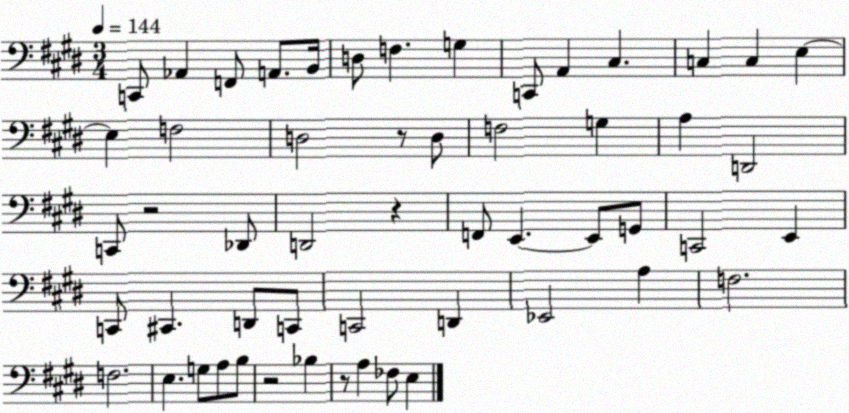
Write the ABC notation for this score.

X:1
T:
M:3/4
L:1/8
Q:1/4=144
K:E clef=bass
=C,, _A,,2 =F,, =A,,3/2 B,,/2 | =D, =F,3 =G,2 | =C,, A,,2 ^C,3 | =C,2 =C,2 E,2- |
E,2 =F,4 | =D,4 z =D, | =F,4 =G,2 | A,2 =D,,4 |
=C,, z4 _D,, | =D,,4 z2 | =F,, E,,3- E,, =G,, | =C,,4 E,,2 |
=C,, ^C,,3 =D,, =C,, | =C,,4 =D,,2 | _E,,4 A,2 | =F,6 |
=F,6 | E,3 =G, A, B, | z4 _B,2 | z A,2 _F, E,2 |]